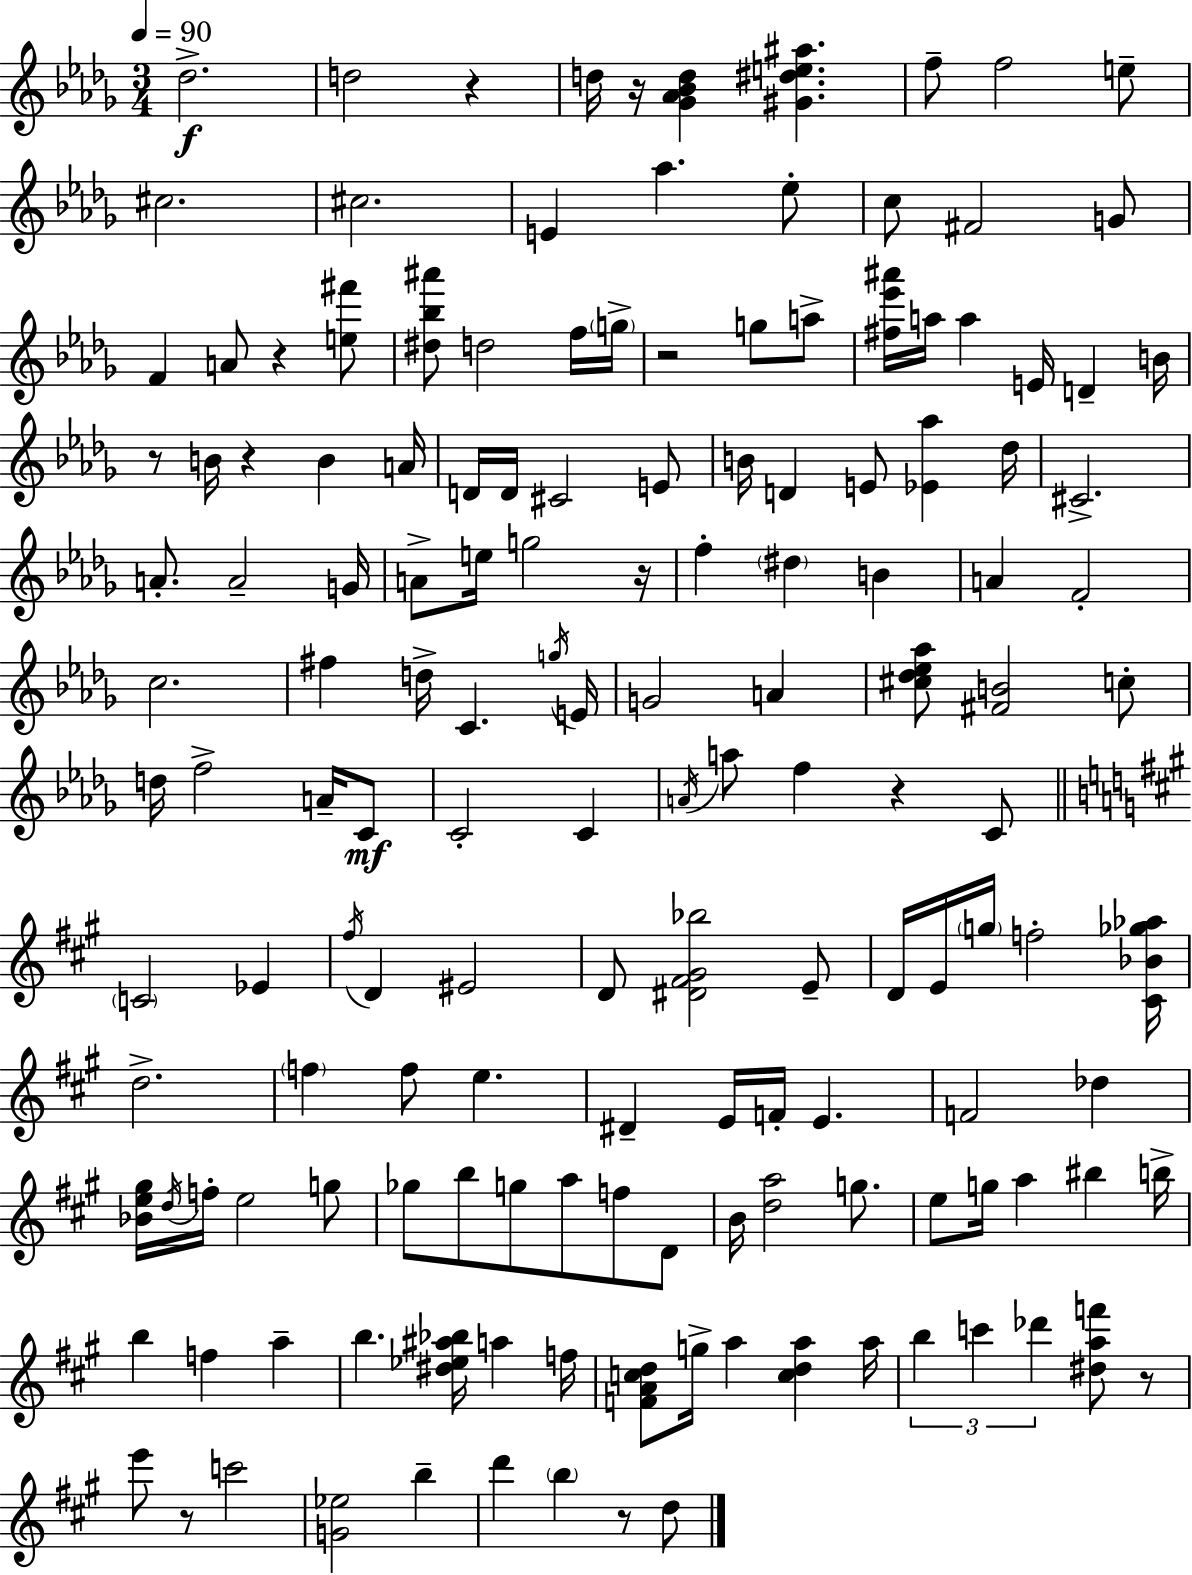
{
  \clef treble
  \numericTimeSignature
  \time 3/4
  \key bes \minor
  \tempo 4 = 90
  des''2.->\f | d''2 r4 | d''16 r16 <ges' aes' bes' d''>4 <gis' dis'' e'' ais''>4. | f''8-- f''2 e''8-- | \break cis''2. | cis''2. | e'4 aes''4. ees''8-. | c''8 fis'2 g'8 | \break f'4 a'8 r4 <e'' fis'''>8 | <dis'' bes'' ais'''>8 d''2 f''16 \parenthesize g''16-> | r2 g''8 a''8-> | <fis'' ees''' ais'''>16 a''16 a''4 e'16 d'4-- b'16 | \break r8 b'16 r4 b'4 a'16 | d'16 d'16 cis'2 e'8 | b'16 d'4 e'8 <ees' aes''>4 des''16 | cis'2.-> | \break a'8.-. a'2-- g'16 | a'8-> e''16 g''2 r16 | f''4-. \parenthesize dis''4 b'4 | a'4 f'2-. | \break c''2. | fis''4 d''16-> c'4. \acciaccatura { g''16 } e'16 | g'2 a'4 | <cis'' des'' ees'' aes''>8 <fis' b'>2 c''8-. | \break d''16 f''2-> a'16-- c'8\mf | c'2-. c'4 | \acciaccatura { a'16 } a''8 f''4 r4 c'8 | \bar "||" \break \key a \major \parenthesize c'2 ees'4 | \acciaccatura { fis''16 } d'4 eis'2 | d'8 <dis' fis' gis' bes''>2 e'8-- | d'16 e'16 \parenthesize g''16 f''2-. <cis' bes' ges'' aes''>16 | \break d''2.-> | \parenthesize f''4 f''8 e''4. | dis'4-- e'16 f'16-. e'4. | f'2 des''4 | \break <bes' e'' gis''>16 \acciaccatura { d''16 } f''16-. e''2 g''8 | ges''8 b''8 g''8 a''8 f''8 d'8 | b'16 <d'' a''>2 g''8. | e''8 g''16 a''4 bis''4 b''16-> | \break b''4 f''4 a''4-- | b''4. <dis'' ees'' ais'' bes''>16 a''4 f''16 | <f' a' c'' d''>8 g''16-> a''4 <c'' d'' a''>4 a''16 | \tuplet 3/2 { b''4 c'''4 des'''4 } <dis'' a'' f'''>8 r8 | \break e'''8 r8 c'''2 | <g' ees''>2 b''4-- | d'''4 \parenthesize b''4 r8 d''8 | \bar "|."
}